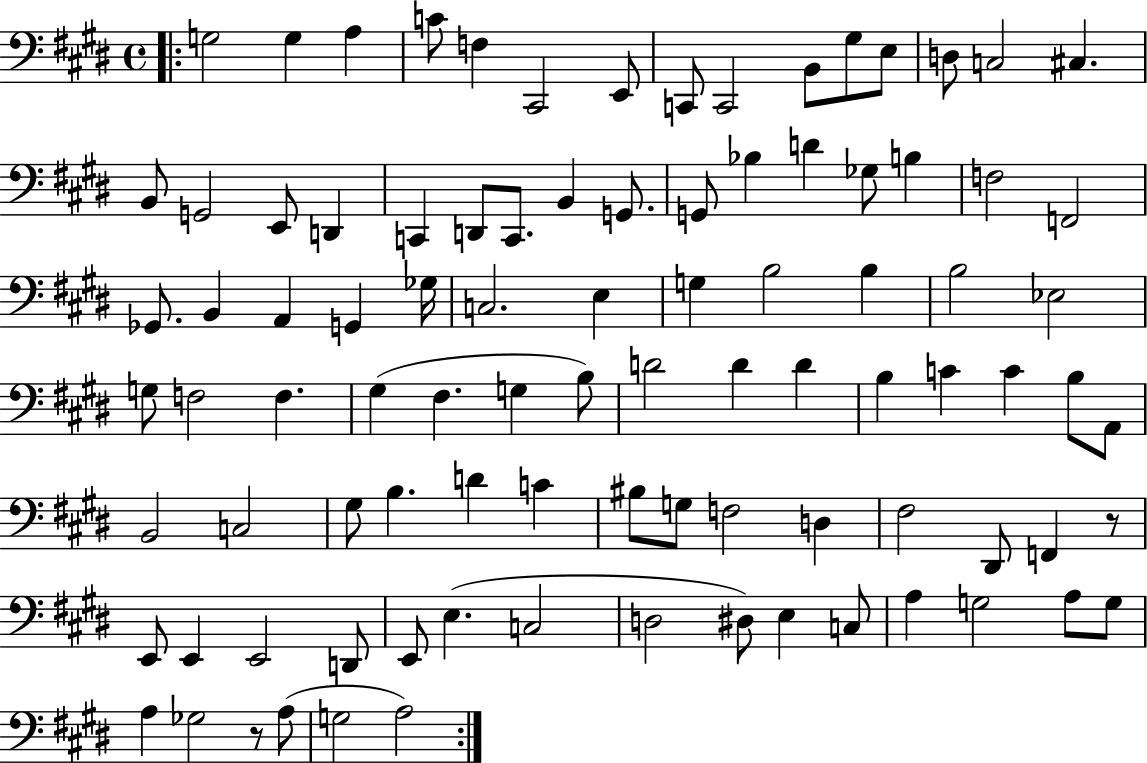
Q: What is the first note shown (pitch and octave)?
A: G3